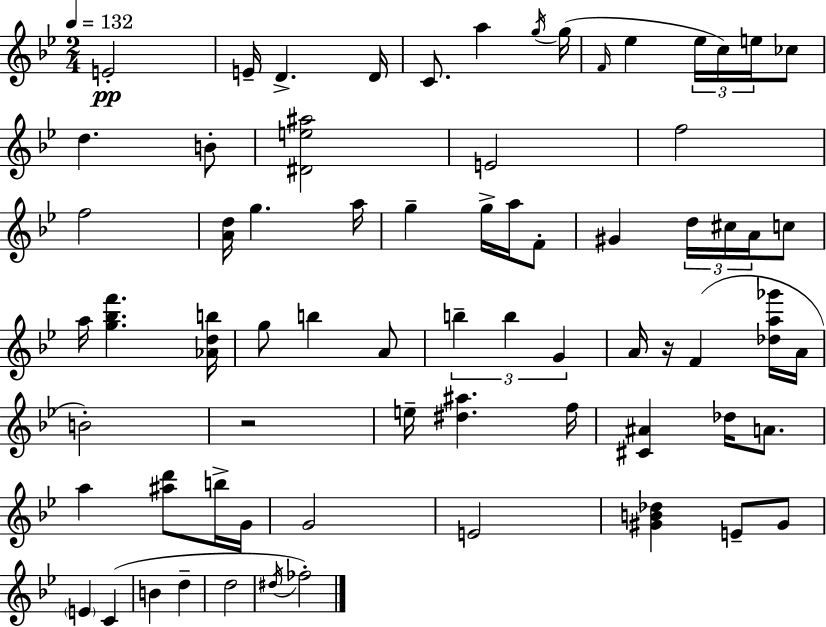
{
  \clef treble
  \numericTimeSignature
  \time 2/4
  \key g \minor
  \tempo 4 = 132
  e'2-.\pp | e'16-- d'4.-> d'16 | c'8. a''4 \acciaccatura { g''16 }( g''16 | \grace { f'16 } ees''4 \tuplet 3/2 { ees''16 c''16) e''16 } ces''8 | \break d''4. b'8-. | <dis' e'' ais''>2 | e'2 | f''2 | \break f''2 | <a' d''>16 g''4. a''16 | g''4-- g''16-> a''16 f'8-. | gis'4 \tuplet 3/2 { d''16 cis''16 a'16 } c''8 | \break a''16 <g'' bes'' f'''>4. <aes' d'' b''>16 | g''8 b''4 a'8 | \tuplet 3/2 { b''4-- b''4 g'4 } | a'16 r16 f'4( <des'' a'' ges'''>16 a'16 | \break b'2-.) | r2 | e''16-- <dis'' ais''>4. f''16 | <cis' ais'>4 des''16 a'8. | \break a''4 <ais'' d'''>8 b''16-> g'16 | g'2 | e'2 | <gis' b' des''>4 e'8-- gis'8 | \break \parenthesize e'4 c'4( | b'4 d''4-- | d''2 | \acciaccatura { dis''16 }) fes''2-. | \break \bar "|."
}